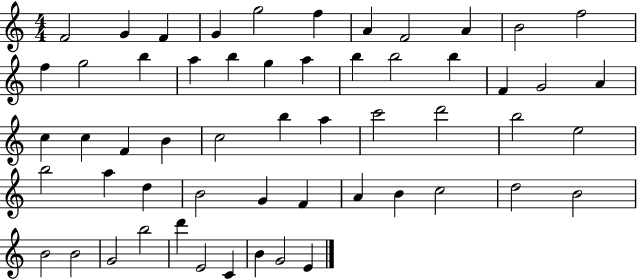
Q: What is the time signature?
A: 4/4